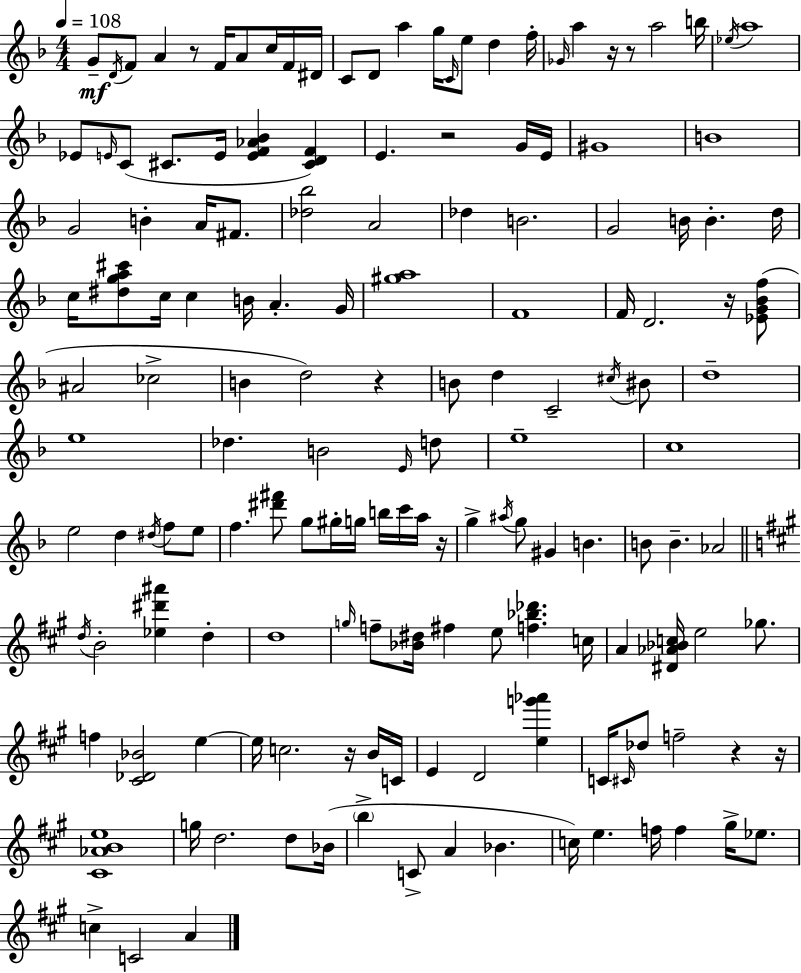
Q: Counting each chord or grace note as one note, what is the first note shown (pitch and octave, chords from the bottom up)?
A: G4